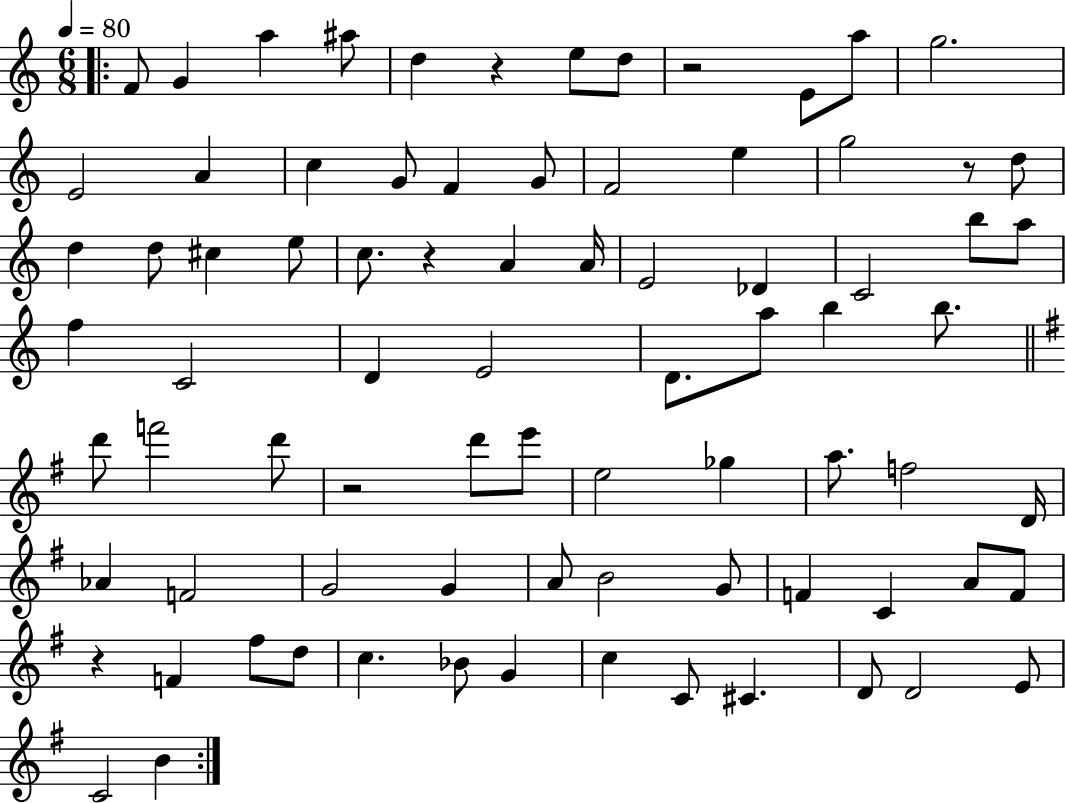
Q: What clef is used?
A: treble